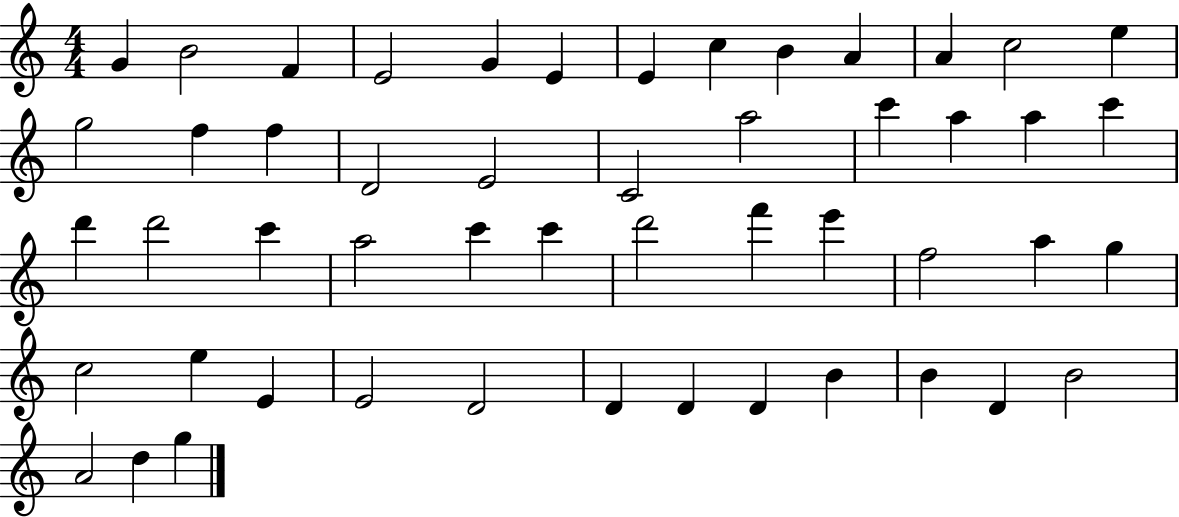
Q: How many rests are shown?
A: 0